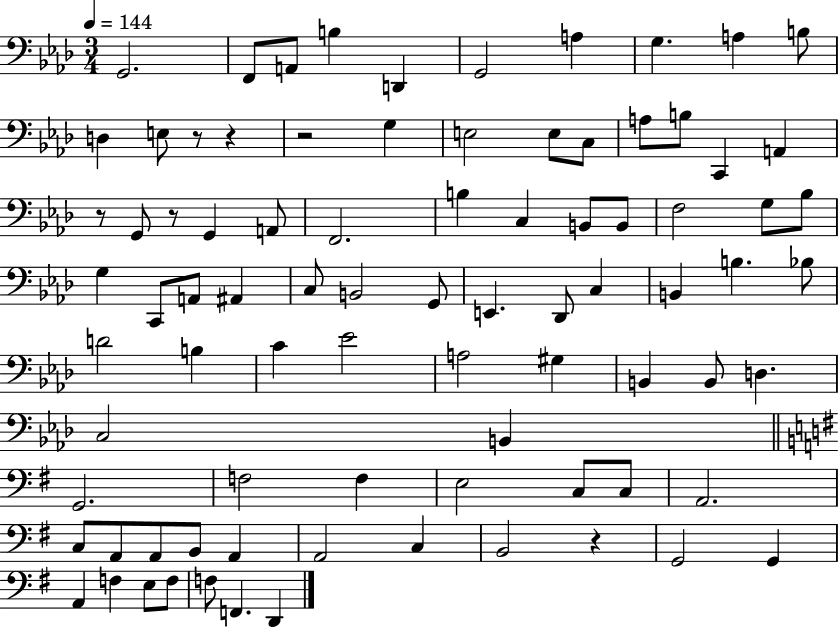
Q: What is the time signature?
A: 3/4